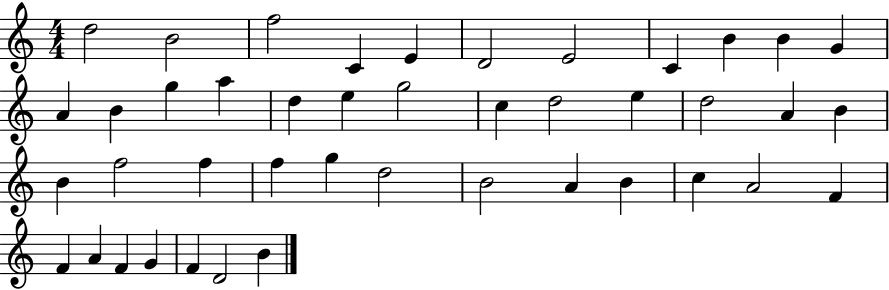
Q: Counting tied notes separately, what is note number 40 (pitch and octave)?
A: G4